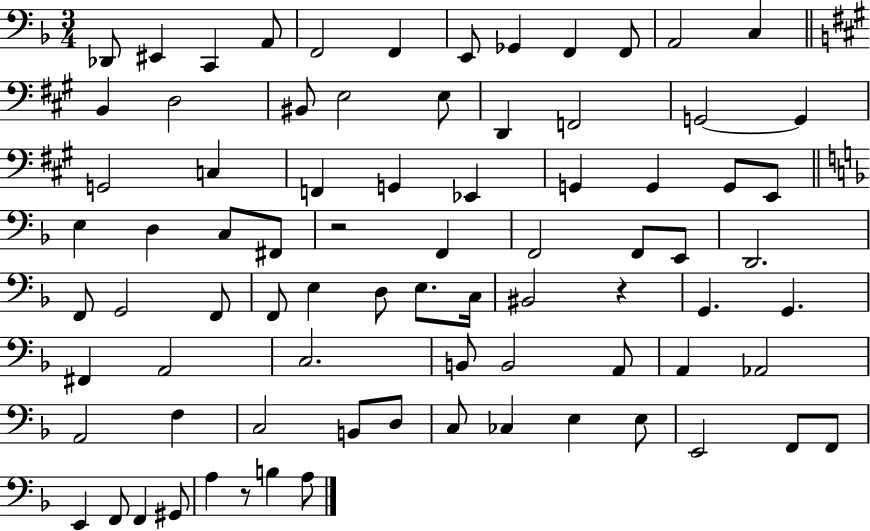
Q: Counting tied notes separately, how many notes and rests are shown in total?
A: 80